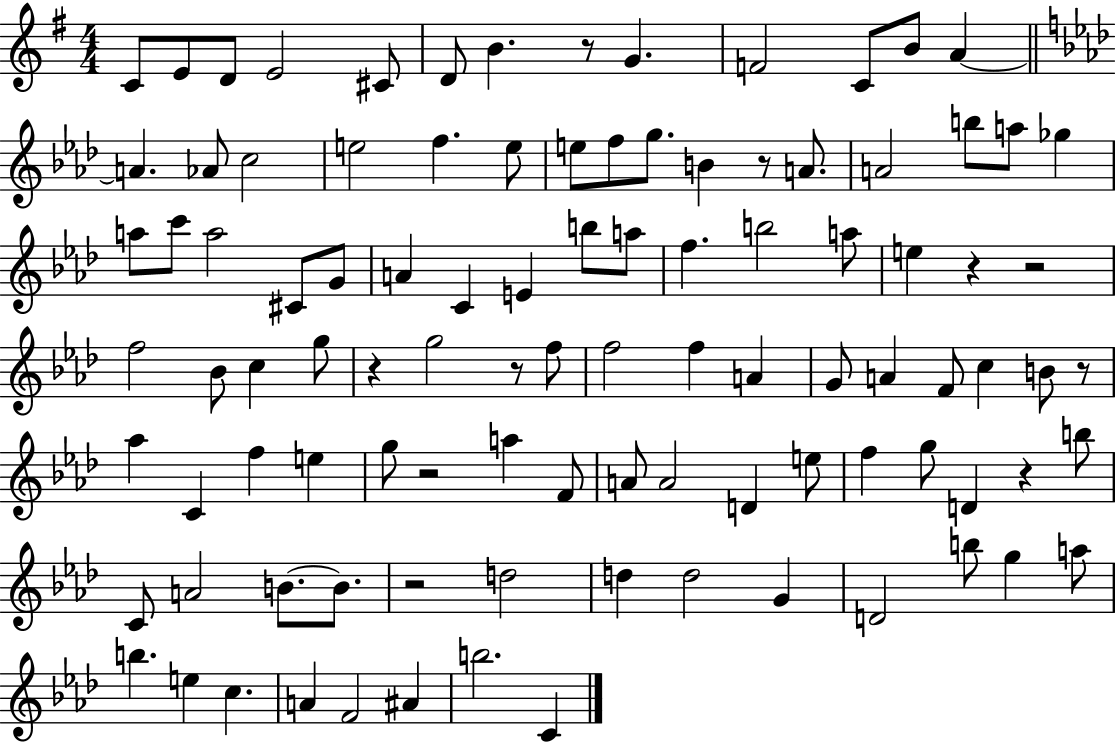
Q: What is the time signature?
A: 4/4